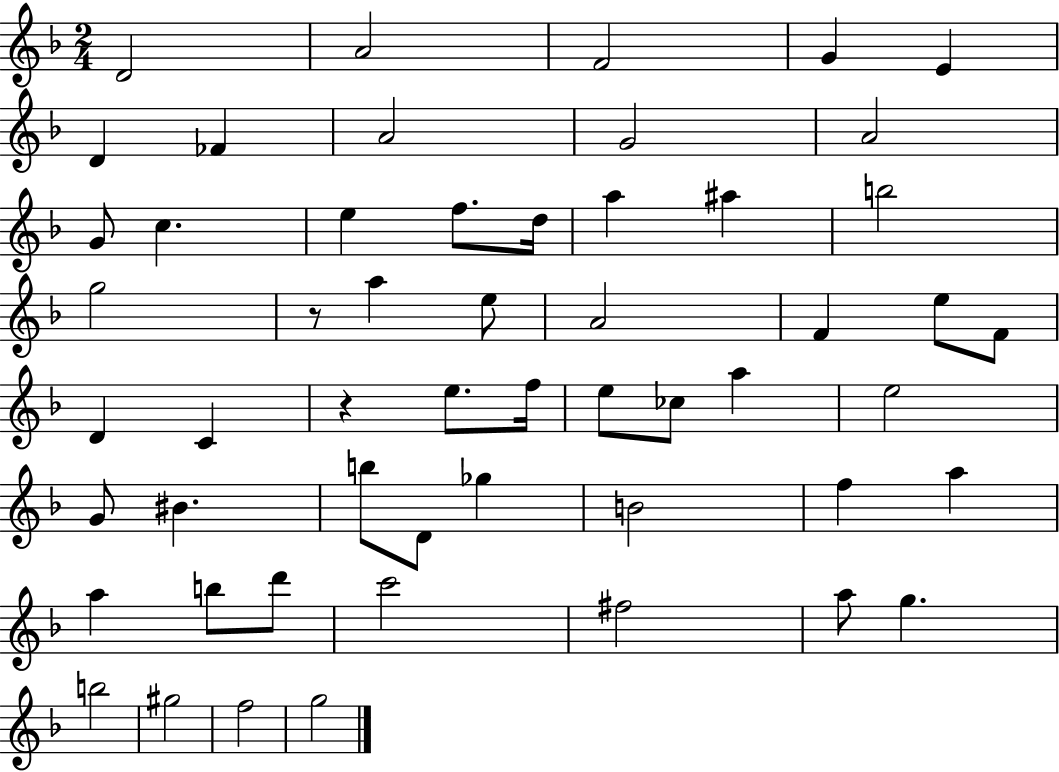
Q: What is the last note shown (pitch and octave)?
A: G5